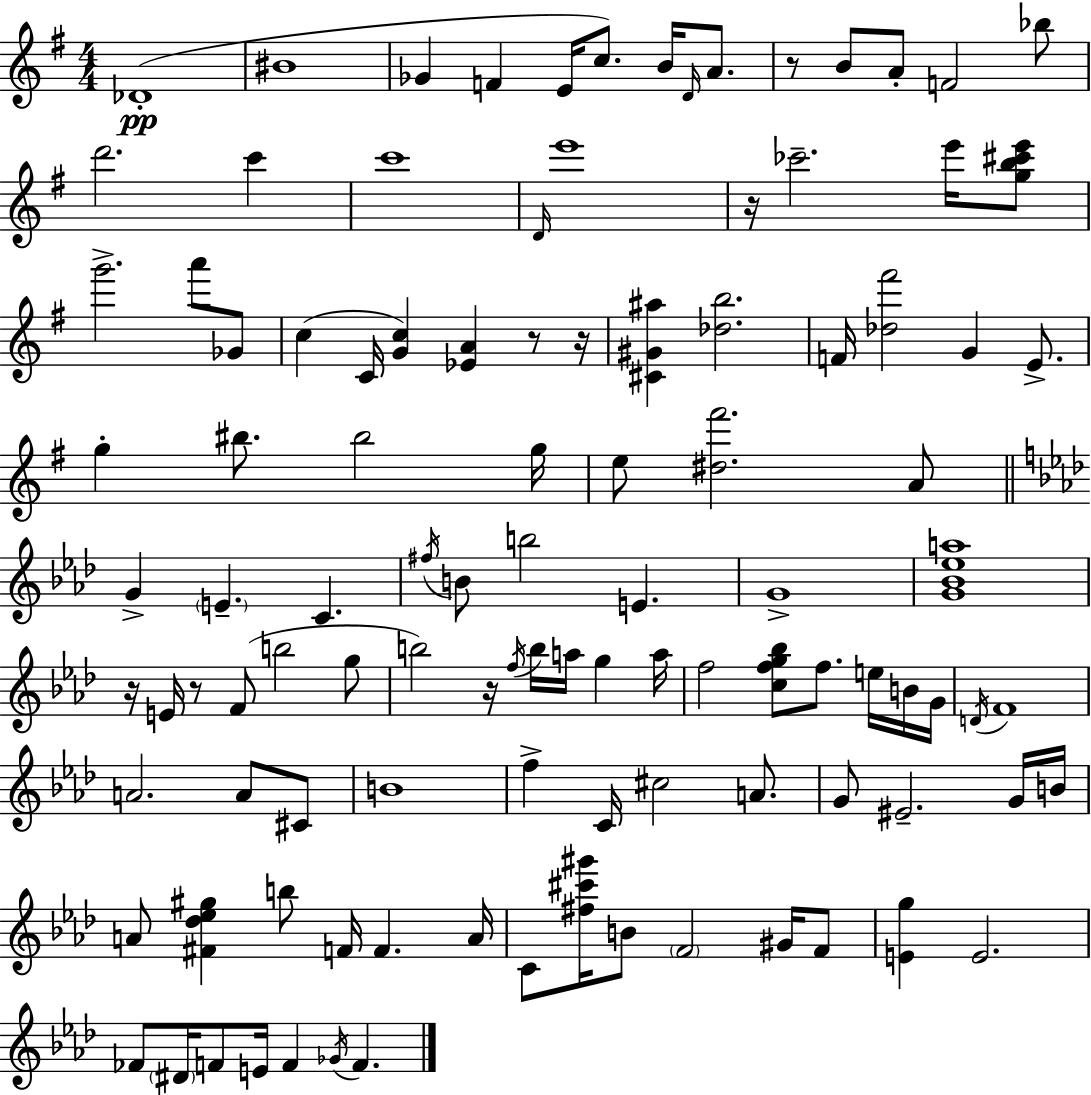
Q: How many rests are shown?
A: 7